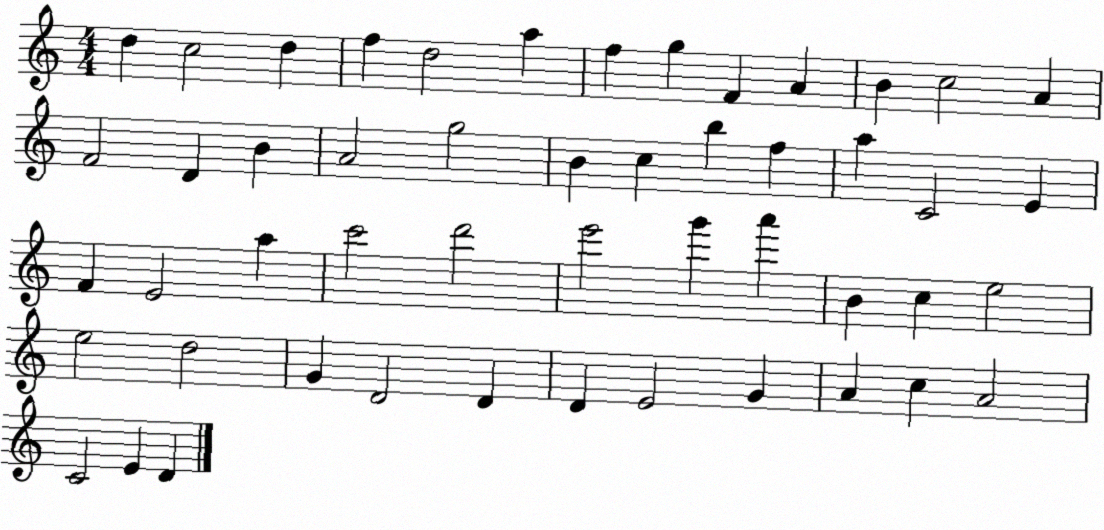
X:1
T:
M:4/4
L:1/8
K:C
d2 c4 d2 | f2 d4 a2 | f2 g2 F2 A2 | B2 c4 A2 |
F4 D2 B2 | A4 g4 | B2 c2 b2 f2 | a2 C4 E2 |
F2 E4 a2 | c'4 d'4 | e'4 g'2 a'2 | B2 c2 e4 |
e4 d4 | G2 D4 D2 | D2 E4 G2 | A2 c2 A4 |
C4 E2 D2 |]